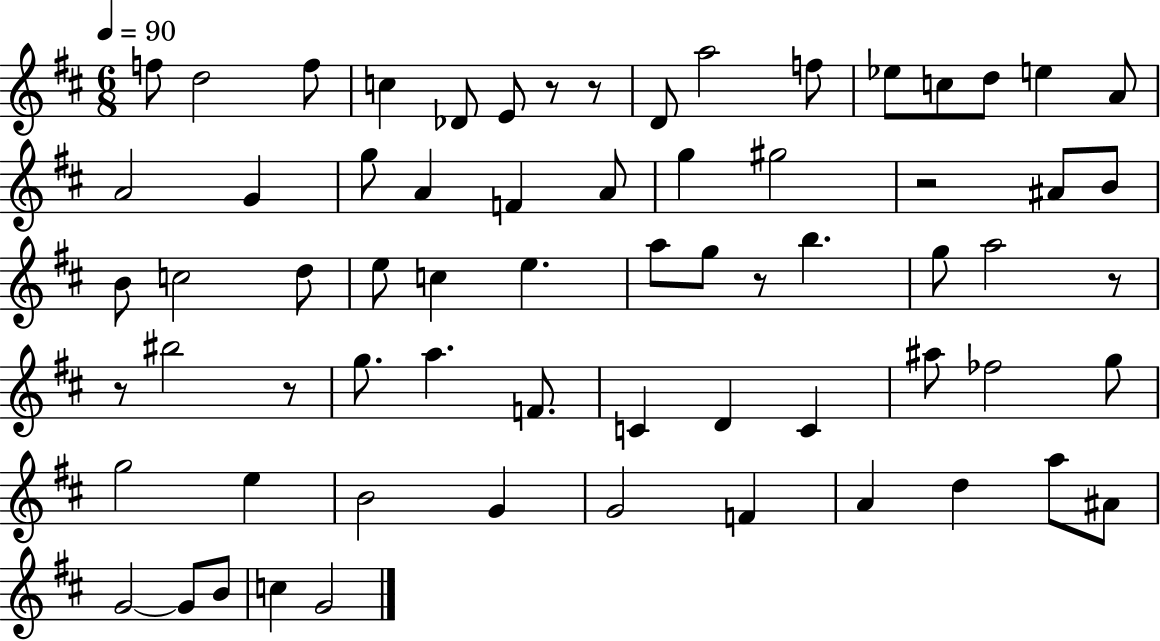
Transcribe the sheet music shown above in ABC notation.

X:1
T:
M:6/8
L:1/8
Q:1/4=90
K:D
=f d4 =f | =c2 _D E z z | D a4 =f | _e =c d =e2 A |
A4 G2 | g A2 =F2 A | g2 ^g4 | z4 ^A B |
B =c4 d | e =c2 e3 | a g z b3 | g a4 z |
z ^b4 z | g3/2 a3 =F3/2 | =C2 D2 =C2 | ^a _f4 g |
g4 e2 | B4 G2 | G4 =F2 | A2 d2 a ^A |
G4- G B | =c2 G4 |]